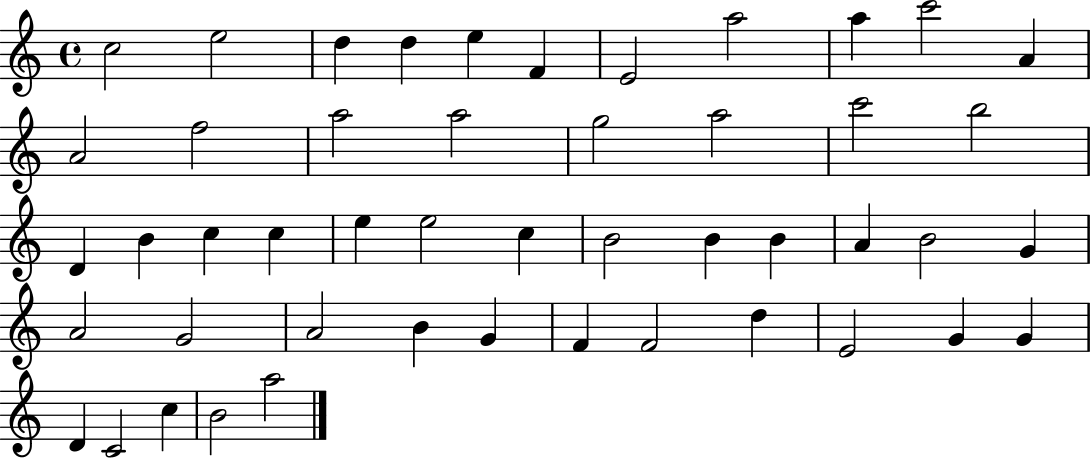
C5/h E5/h D5/q D5/q E5/q F4/q E4/h A5/h A5/q C6/h A4/q A4/h F5/h A5/h A5/h G5/h A5/h C6/h B5/h D4/q B4/q C5/q C5/q E5/q E5/h C5/q B4/h B4/q B4/q A4/q B4/h G4/q A4/h G4/h A4/h B4/q G4/q F4/q F4/h D5/q E4/h G4/q G4/q D4/q C4/h C5/q B4/h A5/h